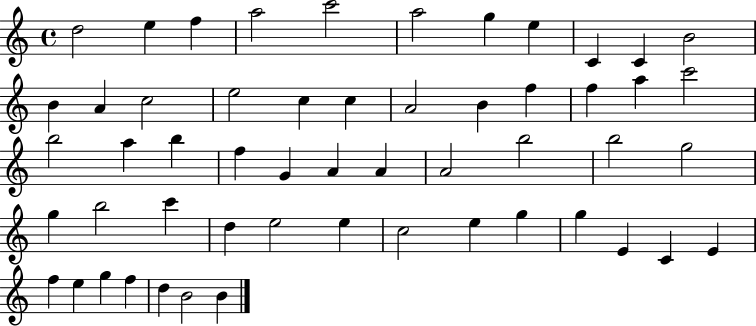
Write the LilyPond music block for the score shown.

{
  \clef treble
  \time 4/4
  \defaultTimeSignature
  \key c \major
  d''2 e''4 f''4 | a''2 c'''2 | a''2 g''4 e''4 | c'4 c'4 b'2 | \break b'4 a'4 c''2 | e''2 c''4 c''4 | a'2 b'4 f''4 | f''4 a''4 c'''2 | \break b''2 a''4 b''4 | f''4 g'4 a'4 a'4 | a'2 b''2 | b''2 g''2 | \break g''4 b''2 c'''4 | d''4 e''2 e''4 | c''2 e''4 g''4 | g''4 e'4 c'4 e'4 | \break f''4 e''4 g''4 f''4 | d''4 b'2 b'4 | \bar "|."
}